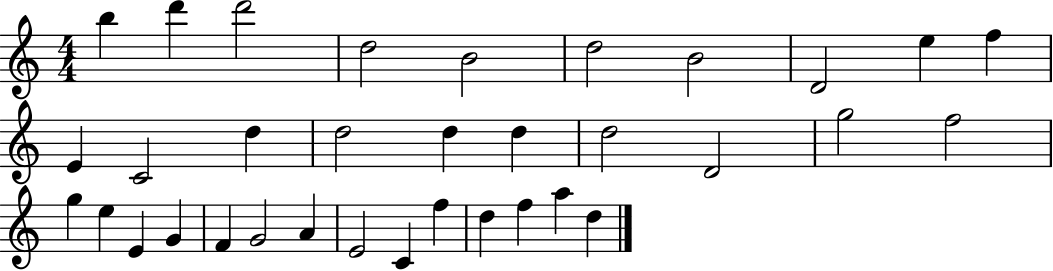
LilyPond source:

{
  \clef treble
  \numericTimeSignature
  \time 4/4
  \key c \major
  b''4 d'''4 d'''2 | d''2 b'2 | d''2 b'2 | d'2 e''4 f''4 | \break e'4 c'2 d''4 | d''2 d''4 d''4 | d''2 d'2 | g''2 f''2 | \break g''4 e''4 e'4 g'4 | f'4 g'2 a'4 | e'2 c'4 f''4 | d''4 f''4 a''4 d''4 | \break \bar "|."
}